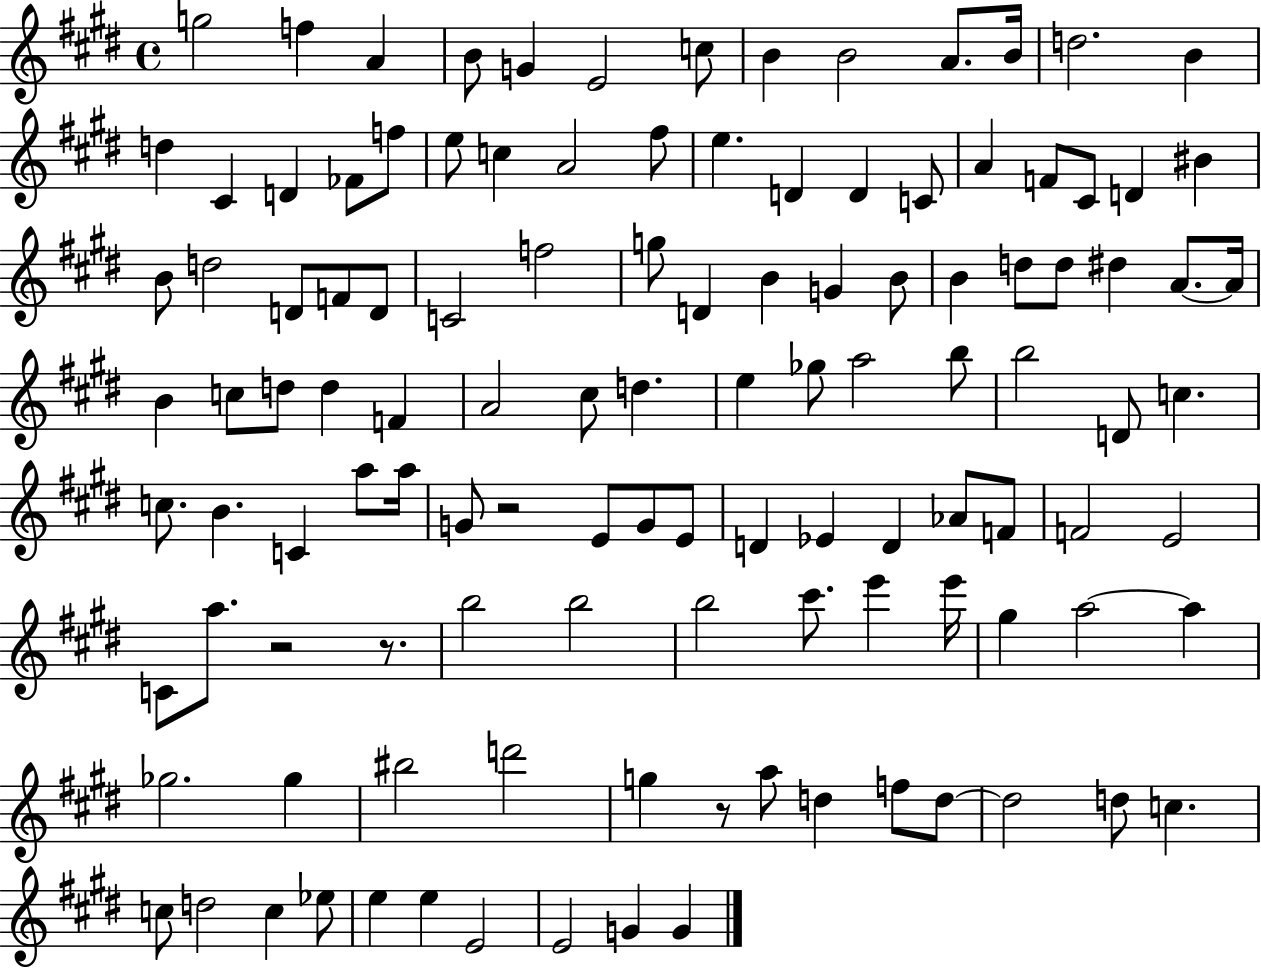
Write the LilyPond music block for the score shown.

{
  \clef treble
  \time 4/4
  \defaultTimeSignature
  \key e \major
  g''2 f''4 a'4 | b'8 g'4 e'2 c''8 | b'4 b'2 a'8. b'16 | d''2. b'4 | \break d''4 cis'4 d'4 fes'8 f''8 | e''8 c''4 a'2 fis''8 | e''4. d'4 d'4 c'8 | a'4 f'8 cis'8 d'4 bis'4 | \break b'8 d''2 d'8 f'8 d'8 | c'2 f''2 | g''8 d'4 b'4 g'4 b'8 | b'4 d''8 d''8 dis''4 a'8.~ a'16 | \break b'4 c''8 d''8 d''4 f'4 | a'2 cis''8 d''4. | e''4 ges''8 a''2 b''8 | b''2 d'8 c''4. | \break c''8. b'4. c'4 a''8 a''16 | g'8 r2 e'8 g'8 e'8 | d'4 ees'4 d'4 aes'8 f'8 | f'2 e'2 | \break c'8 a''8. r2 r8. | b''2 b''2 | b''2 cis'''8. e'''4 e'''16 | gis''4 a''2~ a''4 | \break ges''2. ges''4 | bis''2 d'''2 | g''4 r8 a''8 d''4 f''8 d''8~ | d''2 d''8 c''4. | \break c''8 d''2 c''4 ees''8 | e''4 e''4 e'2 | e'2 g'4 g'4 | \bar "|."
}